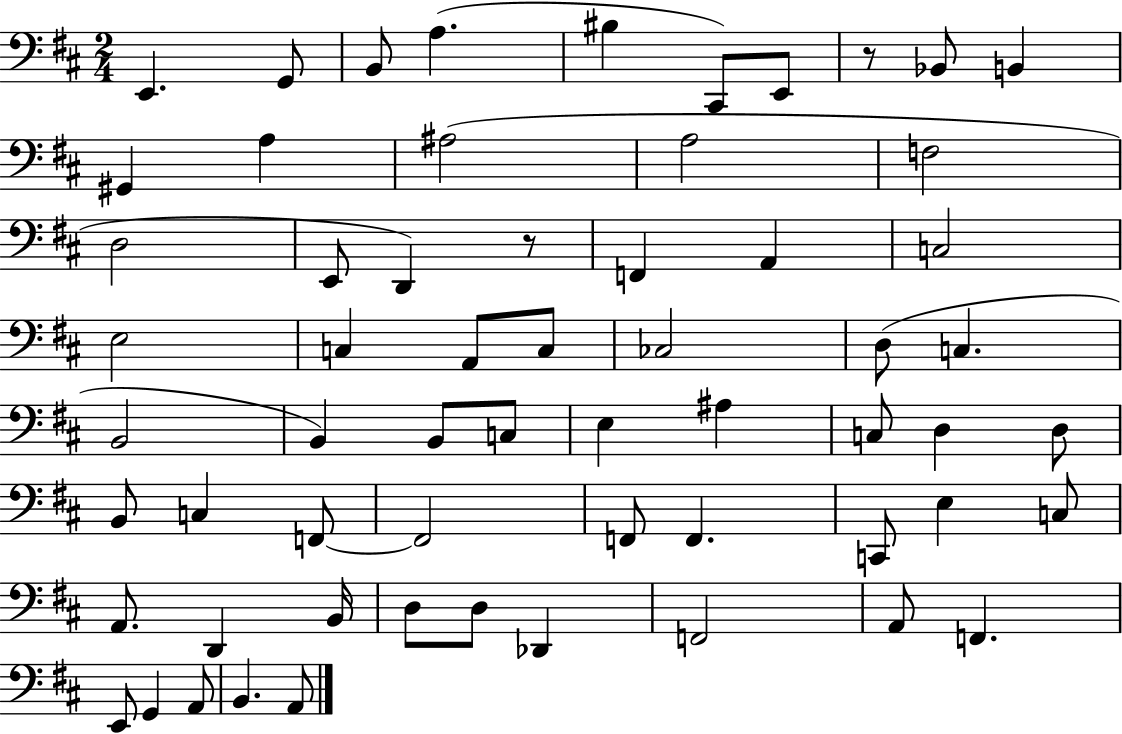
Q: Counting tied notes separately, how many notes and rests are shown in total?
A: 61